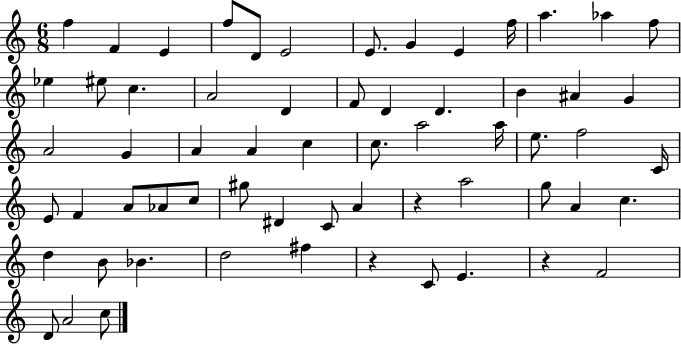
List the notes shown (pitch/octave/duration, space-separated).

F5/q F4/q E4/q F5/e D4/e E4/h E4/e. G4/q E4/q F5/s A5/q. Ab5/q F5/e Eb5/q E#5/e C5/q. A4/h D4/q F4/e D4/q D4/q. B4/q A#4/q G4/q A4/h G4/q A4/q A4/q C5/q C5/e. A5/h A5/s E5/e. F5/h C4/s E4/e F4/q A4/e Ab4/e C5/e G#5/e D#4/q C4/e A4/q R/q A5/h G5/e A4/q C5/q. D5/q B4/e Bb4/q. D5/h F#5/q R/q C4/e E4/q. R/q F4/h D4/e A4/h C5/e